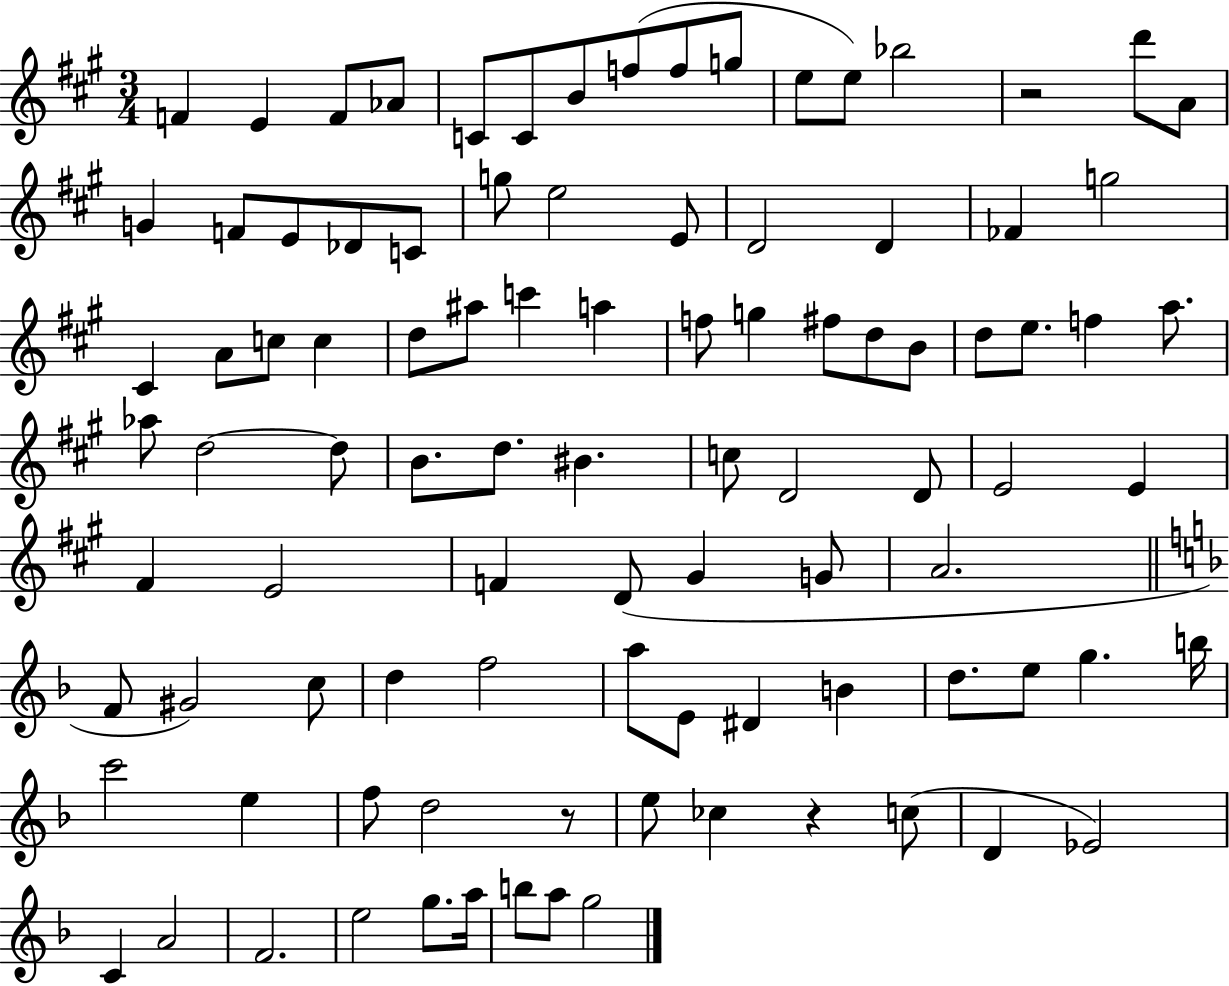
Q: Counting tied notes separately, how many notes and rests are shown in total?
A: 96